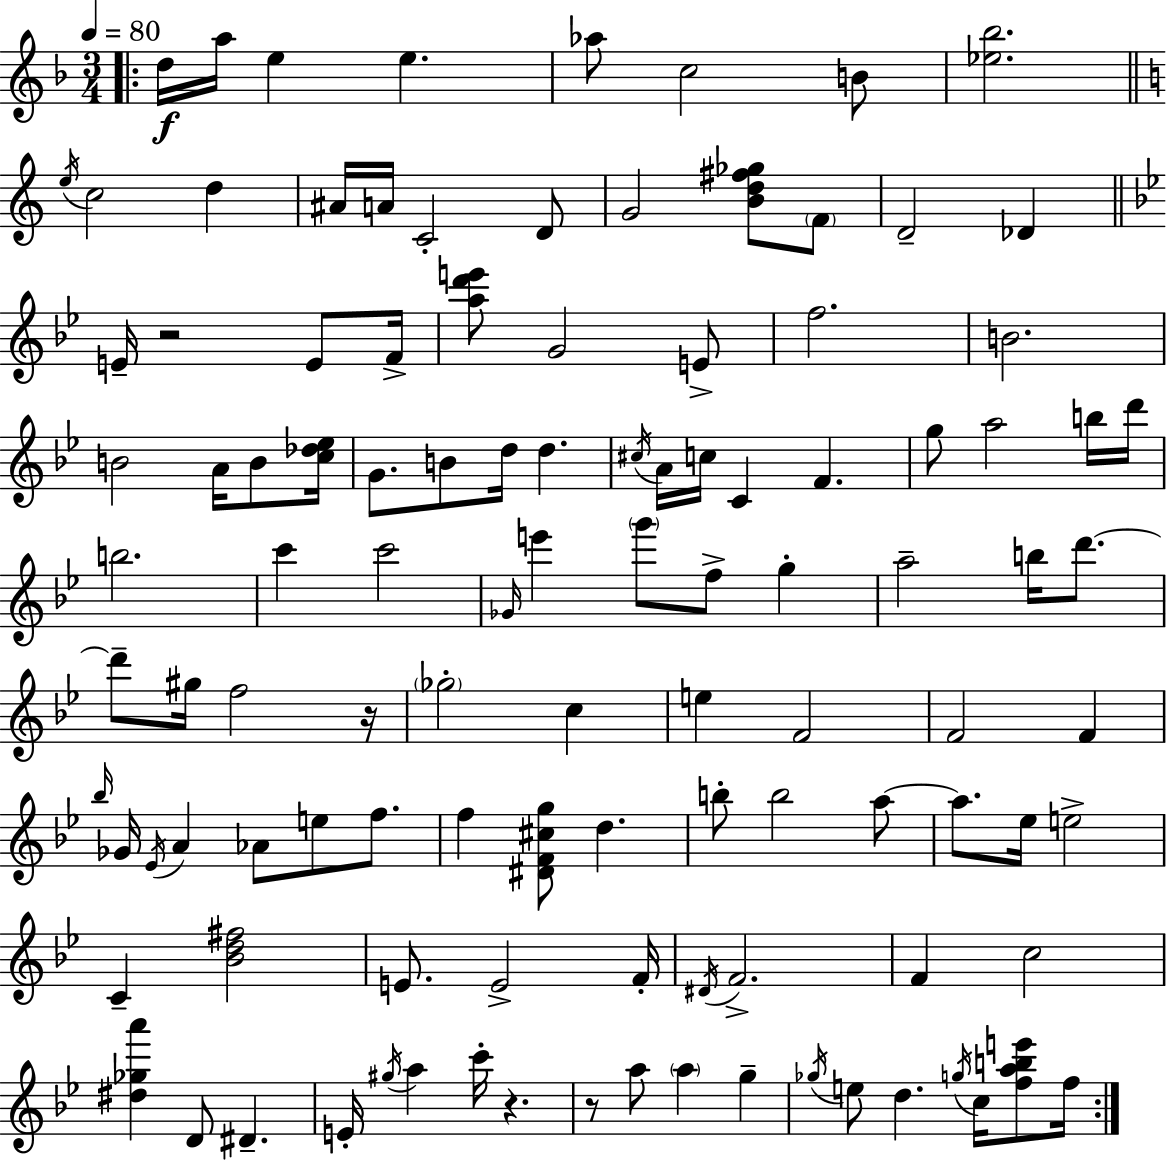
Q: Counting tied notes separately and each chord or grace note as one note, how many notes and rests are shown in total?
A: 111